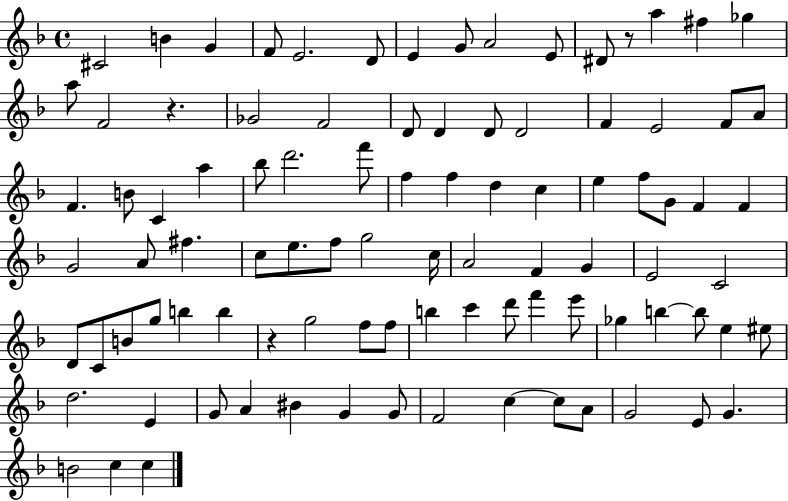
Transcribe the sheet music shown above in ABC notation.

X:1
T:
M:C
L:1/8
K:F
^C4 =B2 G2 | F E6 D | E2 G A4 E | ^D z a2 ^f2 _g2 |
a F4 z3 | _G4 F4 | D D2 D D4 | F2 E4 F A |
F3 =B C2 a2 | b d'6 f' | f2 f2 d2 c2 | e2 f G F2 F2 |
G4 A ^f3 | c e3/2 f g4 c/2 | A4 F2 G2 | E4 C4 |
D C =B g =b2 =b2 | z2 g4 f f | =b2 c'2 d' f'2 e' | _g2 =b2- =b e2 ^e |
d6 E2 | G A2 ^B2 G2 G | F4 c2- c A | G4 E G3 |
=B4 c2 c2 |]